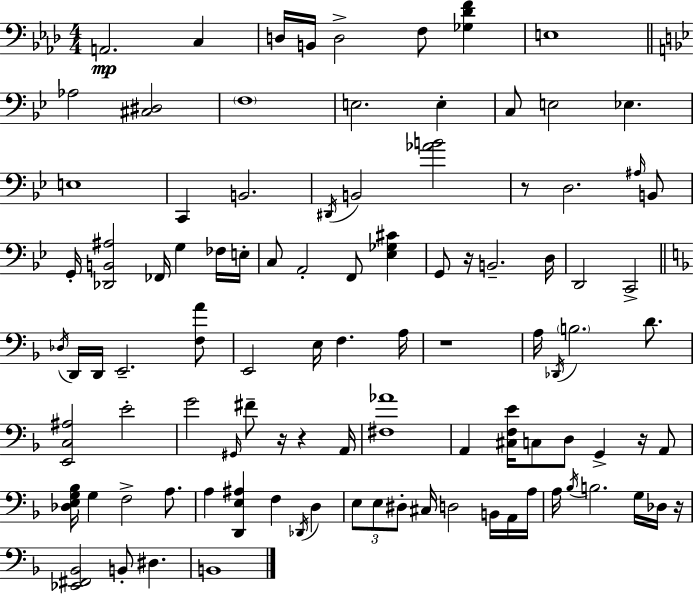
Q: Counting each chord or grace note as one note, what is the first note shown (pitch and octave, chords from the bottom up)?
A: A2